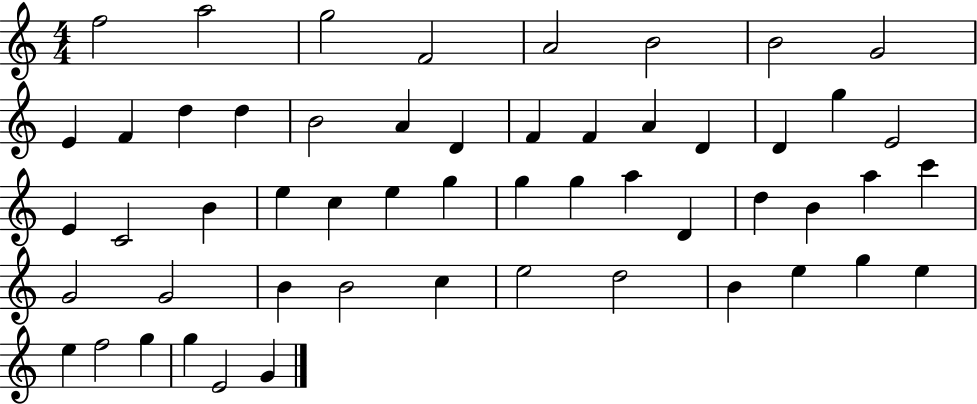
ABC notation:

X:1
T:
M:4/4
L:1/8
K:C
f4 a4 | g4 F4 | A4 B4 | B4 G4 |
E2 F2 d2 d2 | B4 A2 D2 | F2 F2 A2 D2 | D2 g2 E4 |
E2 C4 B2 | e2 c2 e2 g2 | g2 g2 a2 D2 | d2 B2 a2 c'2 |
G4 G4 | B2 B4 c2 | e4 d4 | B2 e2 g2 e2 |
e2 f4 g2 | g2 E4 G2 |]